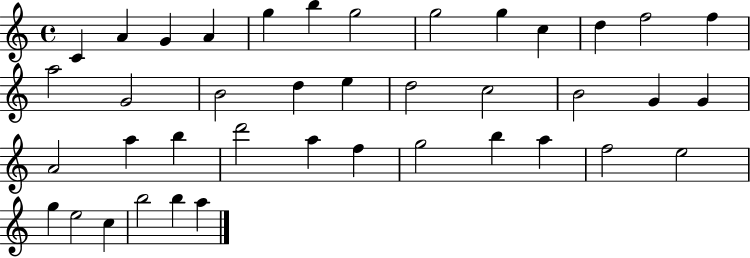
{
  \clef treble
  \time 4/4
  \defaultTimeSignature
  \key c \major
  c'4 a'4 g'4 a'4 | g''4 b''4 g''2 | g''2 g''4 c''4 | d''4 f''2 f''4 | \break a''2 g'2 | b'2 d''4 e''4 | d''2 c''2 | b'2 g'4 g'4 | \break a'2 a''4 b''4 | d'''2 a''4 f''4 | g''2 b''4 a''4 | f''2 e''2 | \break g''4 e''2 c''4 | b''2 b''4 a''4 | \bar "|."
}